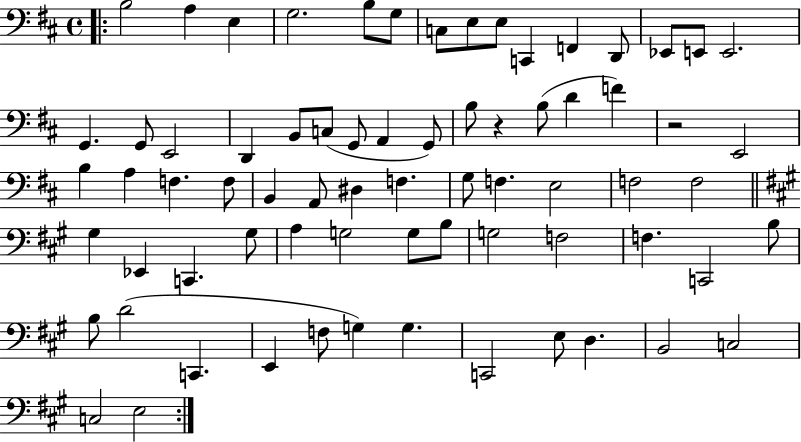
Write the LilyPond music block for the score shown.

{
  \clef bass
  \time 4/4
  \defaultTimeSignature
  \key d \major
  \repeat volta 2 { \bar ".|:" b2 a4 e4 | g2. b8 g8 | c8 e8 e8 c,4 f,4 d,8 | ees,8 e,8 e,2. | \break g,4. g,8 e,2 | d,4 b,8 c8( g,8 a,4 g,8) | b8 r4 b8( d'4 f'4) | r2 e,2 | \break b4 a4 f4. f8 | b,4 a,8 dis4 f4. | g8 f4. e2 | f2 f2 | \break \bar "||" \break \key a \major gis4 ees,4 c,4. gis8 | a4 g2 g8 b8 | g2 f2 | f4. c,2 b8 | \break b8 d'2( c,4. | e,4 f8 g4) g4. | c,2 e8 d4. | b,2 c2 | \break c2 e2 | }
}